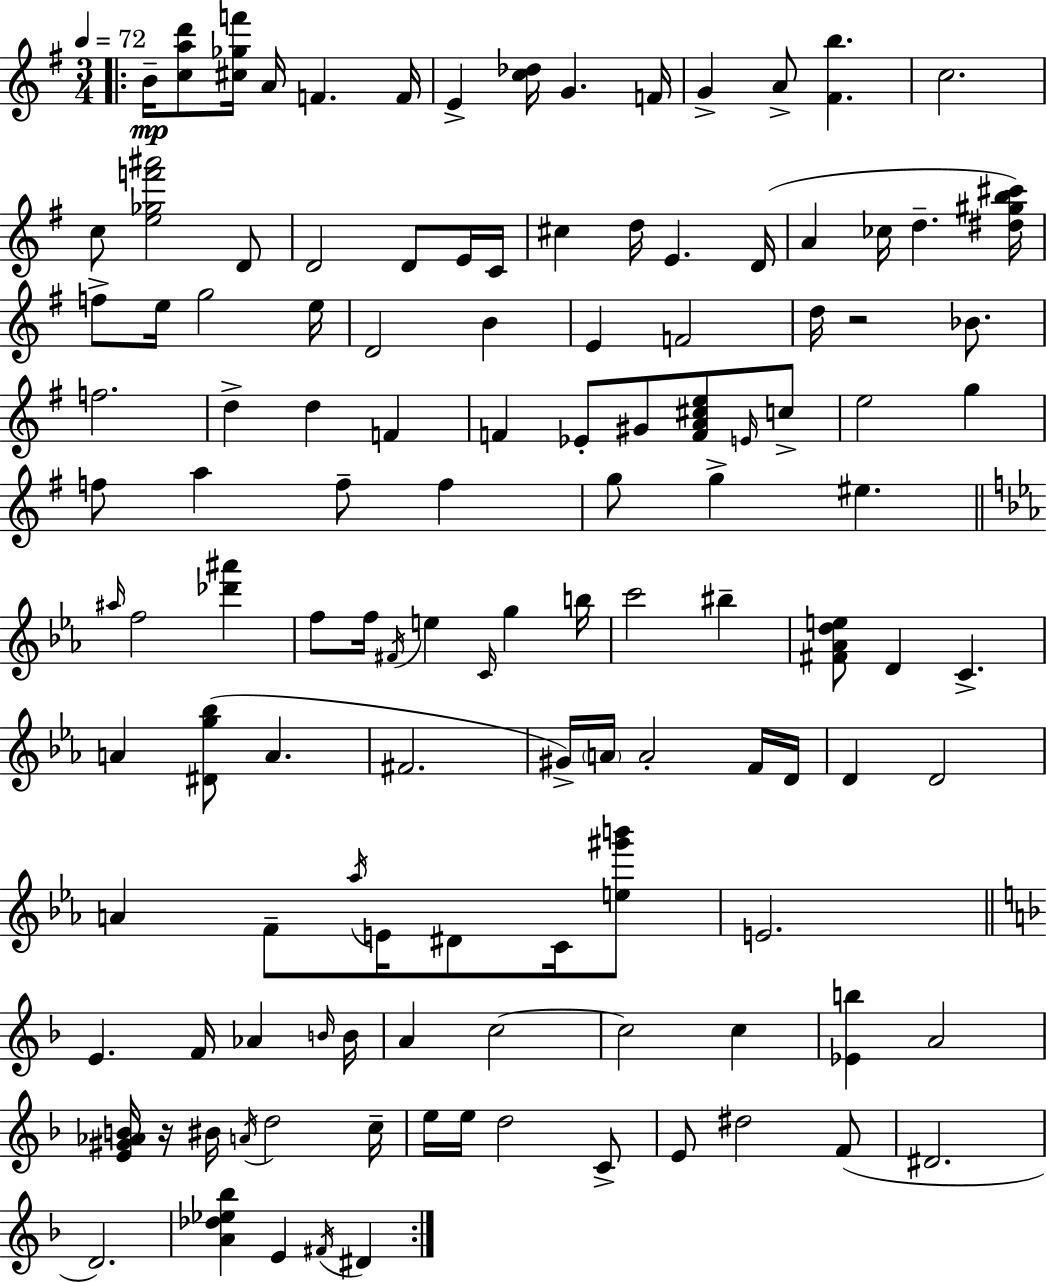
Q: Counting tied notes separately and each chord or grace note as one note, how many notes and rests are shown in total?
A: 123